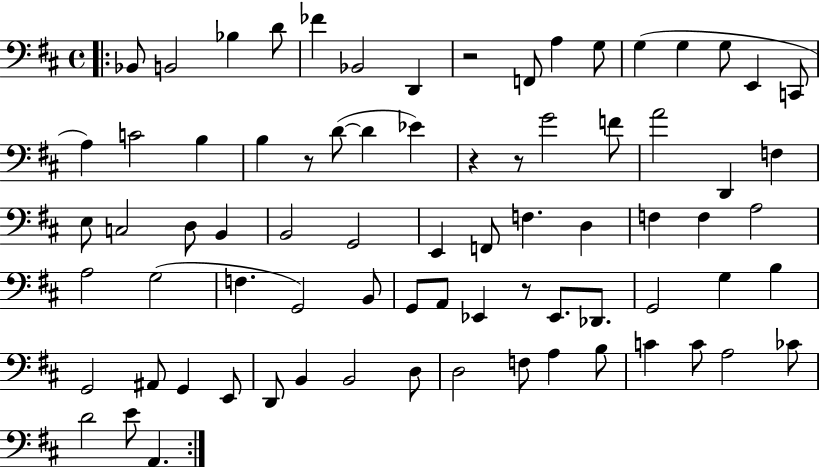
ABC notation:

X:1
T:
M:C
L:1/8
K:D clef=bass
|: _B,, =B,,4 _B,2 D | _F2 _B,,4 D,,2 | z4 =F,, A,2 G, | (G,2 G,2 G, E,,2 =C,, |
A,2) =C4 B,2 | B,2 z (D- D2 _E2) | z2 z G4 =F | A4 D,,2 =F,2 |
E, =C,4 D, B,,2 | B,,4 G,,4 | E,,2 =F,, =F,3 D,2 | =F,2 =F,2 A,4 |
A,4 (G,4 | =F,3 G,,4) B,, | G,, A,, _E,,2 z _E,,3/2 _D,,3/2 | G,,4 G,2 B,2 |
G,,4 ^A,, G,,2 E,, | D,, B,,2 B,,4 D, | D,4 =F, A,2 B, | =C2 =C A,4 _C |
D4 E A,,3 :|